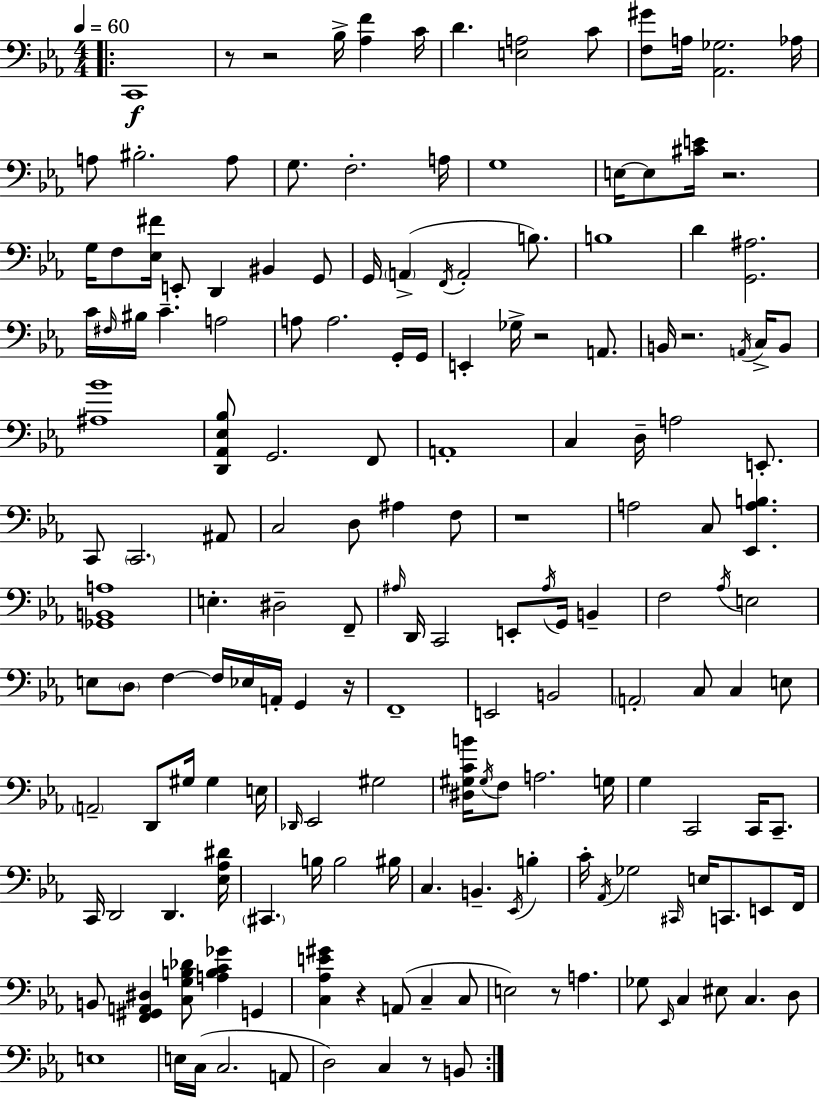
X:1
T:
M:4/4
L:1/8
Q:1/4=60
K:Eb clef=bass
|: !f!C,,8 | z z4 !accent!B,/2 [A,F]2 C/2 | D3 [=E,=A,]4 C | [F,^G] =A,/2 [_A,,_G,]6 _A,/2 |
=A, .^B,6 =A, | G,3/2 .F,6 =A,/2 | G,8 | =E,/2- =E, [^C=E]/2 z6 |
G,/2 F, [E,^F]/2 .=E,, D,,2 ^B,,2 G,, | G,,/2 (!accent!=A,,2 {/F,,/2} .=A,,4 =B,3/2) | =B,8 | D2 [G,,^A,]6 |
C/2 {^F,/2} ^B,/2 !tenuto!C3 =A,4 | =A, =A,6 .G,,/2 G,,/2 | .=E,,2 !accent!_G,/2 z4 =A,,3/2 | =B,,/2 z6 {/=A,,/2} !accent!C,/2 =B,, |
[^A,B]8 | [D,,A,,E,B,] G,,6 F,, | .=A,,8 | C,2 !tenuto!D,/2 =A,4 .=E,,3/2 |
C,, C,,6 ^A,, | C,4 D, ^A,2 F, | z8 | =A,4 C, [E,,=A,=B,]3 |
[_G,,=B,,=A,]8 | .=E,3 !tenuto!^D,4 !tenuto!F,, | {^A,/2} D,,/2 C,,4 .=E,, {/^A,/2} G,,/2 !tenuto!=B,,2 | F,4 {/A,/2} =E,4 |
=E, D, F,2- F,/2 _E,/2 .=A,,/2 G,,2 z/2 | !tenuto!F,,8 | =E,,4 =B,,4 | .=A,,4 C, C,2 =E, |
!tenuto!=A,,4 D,, ^G,/2 ^G,2 =E,/2 | {_D,,/2} E,,4 ^G,4 | [^D,^G,C=B]/2 {/^G,/2} F, =A,6 =G,/2 | G,2 C,,4 C,,/2 !tenuto!C,,3/2 |
C,,/2 D,,4 D,,3 [E,A,^D]/2 | ^C,,3 =B,/2 =B,4 ^B,/2 | C,3 !tenuto!=B,,3 {/E,,/2} .=B,2 | .C/2 {/A,,/2} _G,4 {^C,,/2} =E,/2 =C,,3/2 =E,, F,,/2 |
=B,, [F,,^G,,=A,,^D,]2 [C,=G,=B,_D] [=A,=B,C_G]2 =G,,2 | [C,A,=E^G]2 z2 (=A,, !tenuto!C,2 C, | =E,4) z =A,3 | _G, {E,,/2} C,2 ^E, C,3 D, |
=E,8 | =E,/2 (C,/2 C,6 =A,, | D,4) C,2 z =B,, :|